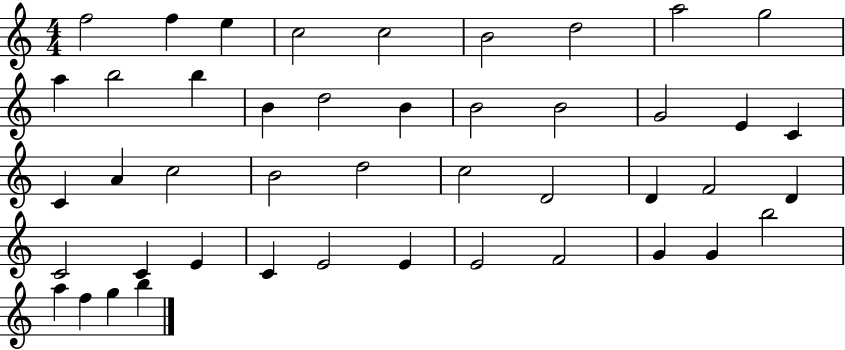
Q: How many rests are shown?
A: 0